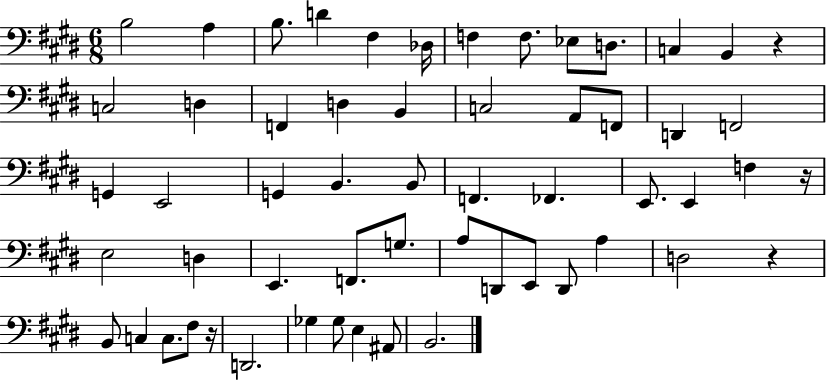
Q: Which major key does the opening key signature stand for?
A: E major